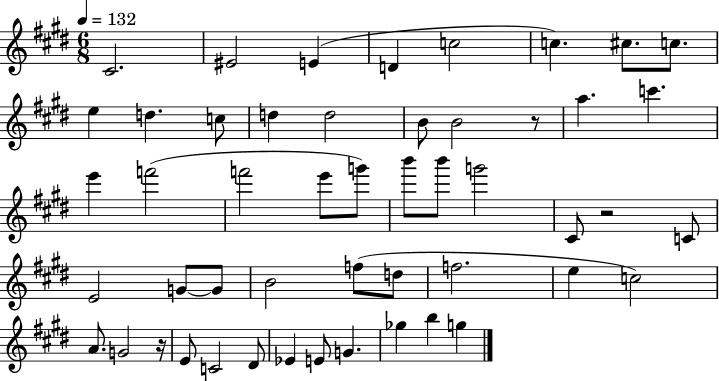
C#4/h. E#4/h E4/q D4/q C5/h C5/q. C#5/e. C5/e. E5/q D5/q. C5/e D5/q D5/h B4/e B4/h R/e A5/q. C6/q. E6/q F6/h F6/h E6/e G6/e B6/e B6/e G6/h C#4/e R/h C4/e E4/h G4/e G4/e B4/h F5/e D5/e F5/h. E5/q C5/h A4/e. G4/h R/s E4/e C4/h D#4/e Eb4/q E4/e G4/q. Gb5/q B5/q G5/q